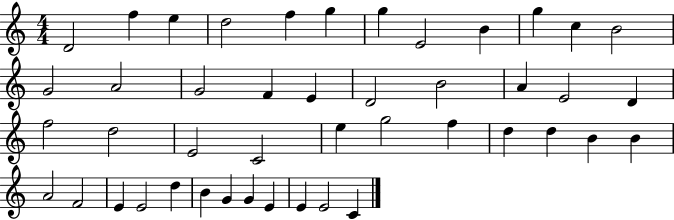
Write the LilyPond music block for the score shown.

{
  \clef treble
  \numericTimeSignature
  \time 4/4
  \key c \major
  d'2 f''4 e''4 | d''2 f''4 g''4 | g''4 e'2 b'4 | g''4 c''4 b'2 | \break g'2 a'2 | g'2 f'4 e'4 | d'2 b'2 | a'4 e'2 d'4 | \break f''2 d''2 | e'2 c'2 | e''4 g''2 f''4 | d''4 d''4 b'4 b'4 | \break a'2 f'2 | e'4 e'2 d''4 | b'4 g'4 g'4 e'4 | e'4 e'2 c'4 | \break \bar "|."
}